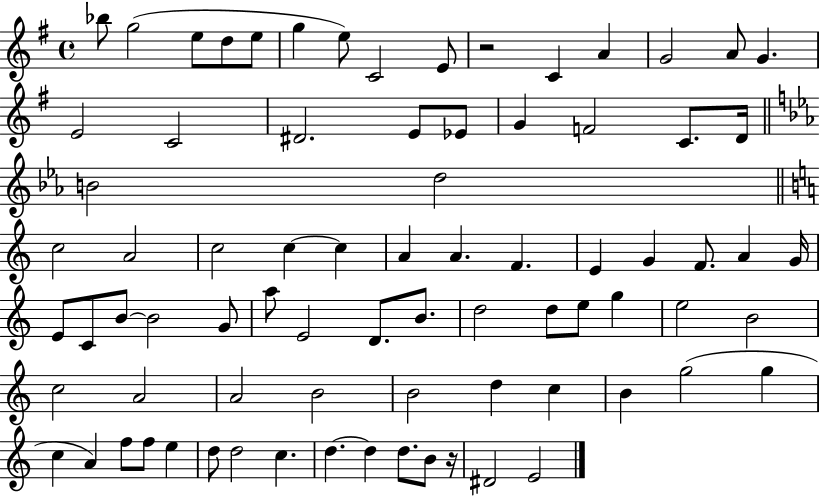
Bb5/e G5/h E5/e D5/e E5/e G5/q E5/e C4/h E4/e R/h C4/q A4/q G4/h A4/e G4/q. E4/h C4/h D#4/h. E4/e Eb4/e G4/q F4/h C4/e. D4/s B4/h D5/h C5/h A4/h C5/h C5/q C5/q A4/q A4/q. F4/q. E4/q G4/q F4/e. A4/q G4/s E4/e C4/e B4/e B4/h G4/e A5/e E4/h D4/e. B4/e. D5/h D5/e E5/e G5/q E5/h B4/h C5/h A4/h A4/h B4/h B4/h D5/q C5/q B4/q G5/h G5/q C5/q A4/q F5/e F5/e E5/q D5/e D5/h C5/q. D5/q. D5/q D5/e. B4/e R/s D#4/h E4/h